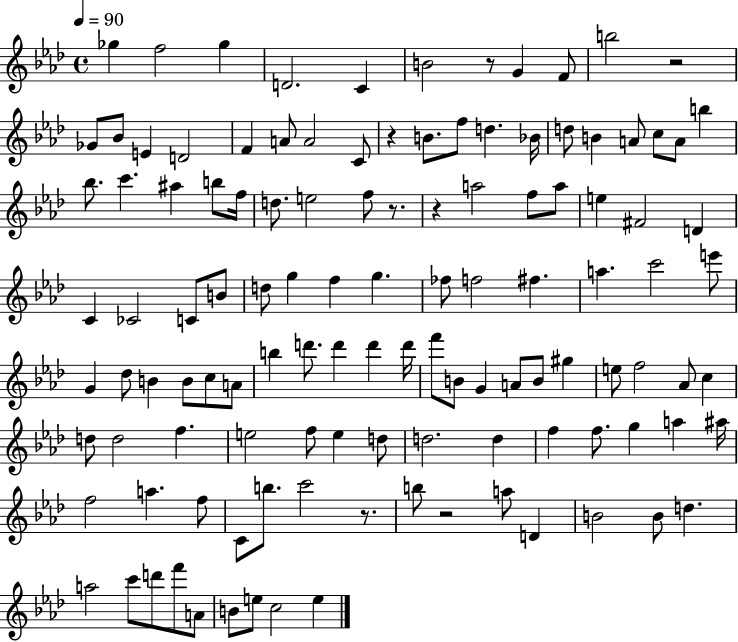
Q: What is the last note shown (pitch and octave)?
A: E5